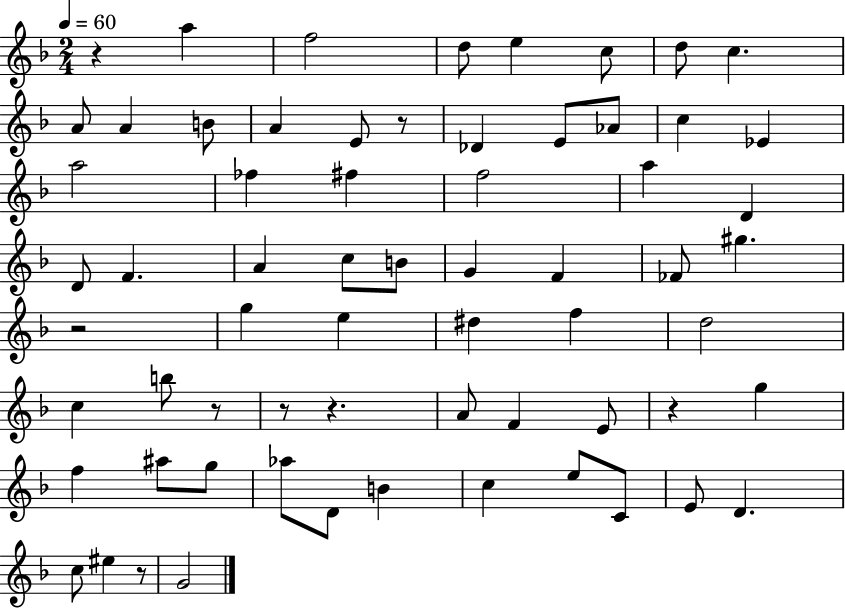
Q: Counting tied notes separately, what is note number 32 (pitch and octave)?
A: G#5